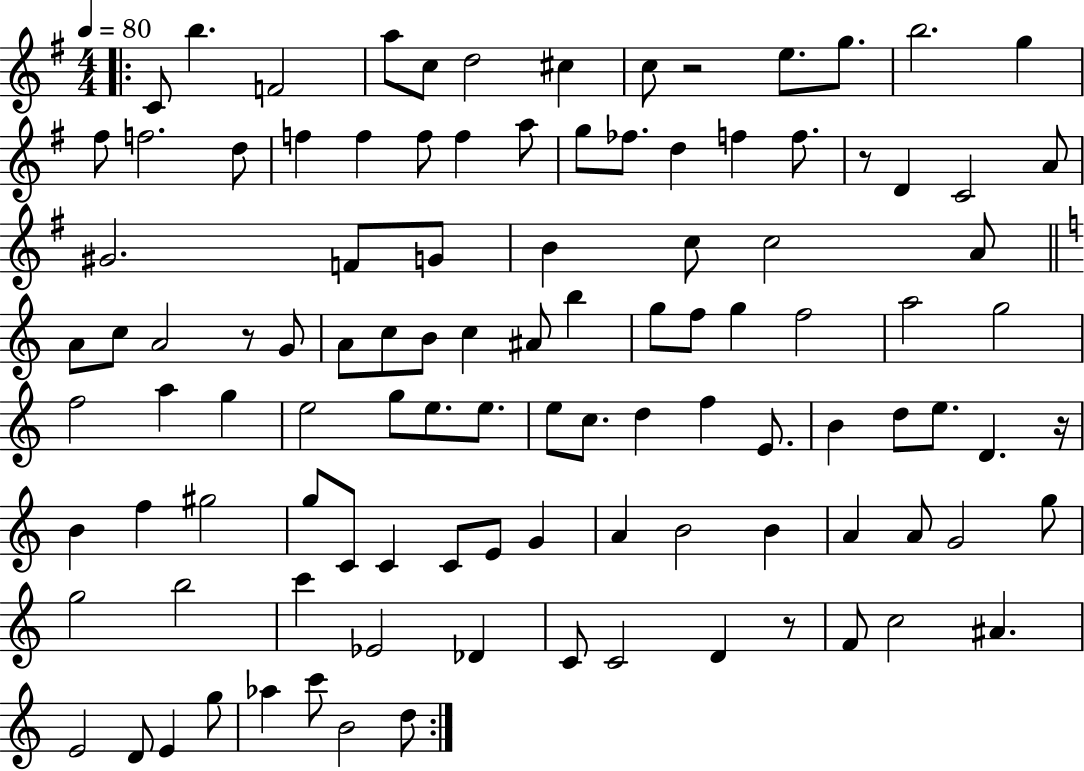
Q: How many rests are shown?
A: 5